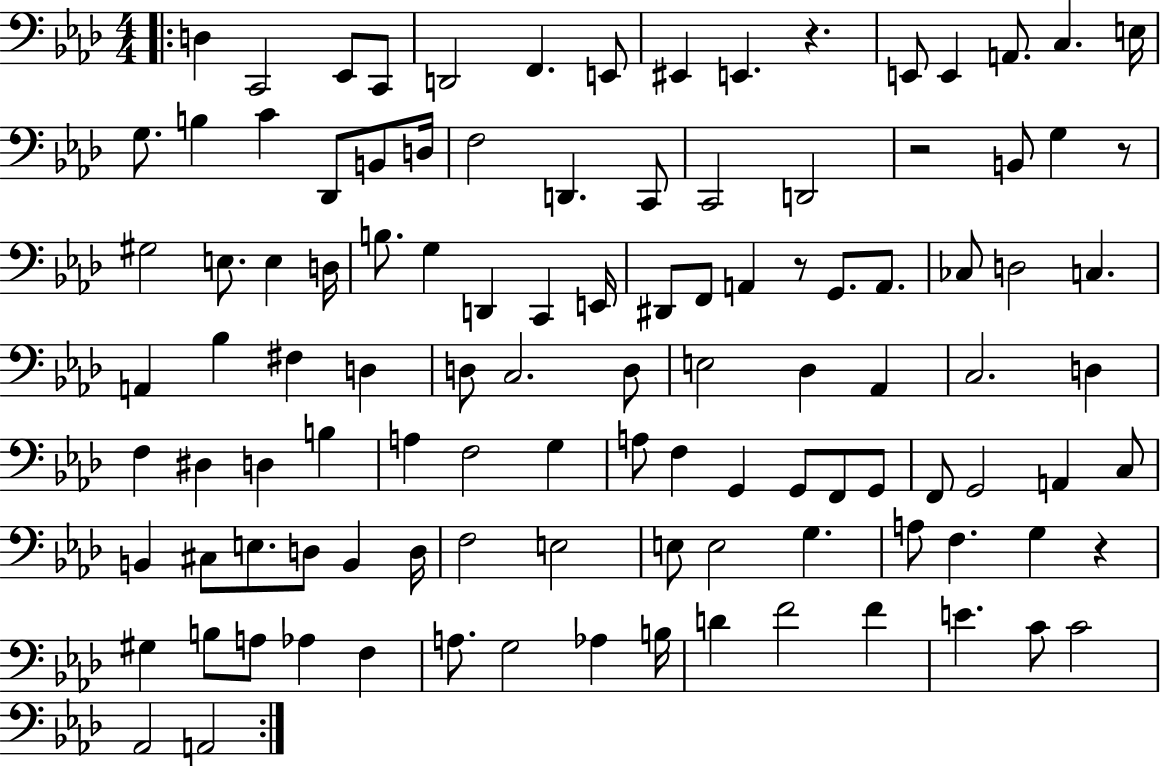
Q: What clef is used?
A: bass